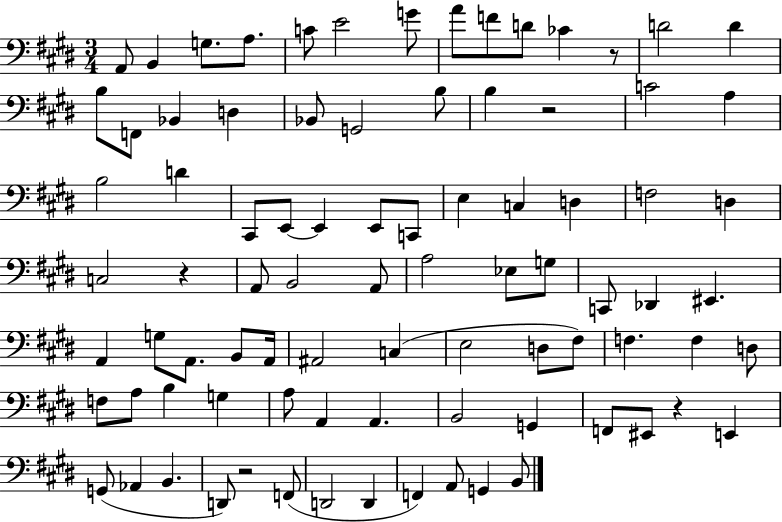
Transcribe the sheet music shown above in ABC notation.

X:1
T:
M:3/4
L:1/8
K:E clef=bass
A,, B,,2 =G,3/2 A,3/2 | =C E4 =G | A =F =D _C2 z | =D4 =D2 |
B, =F,, _B,,2 =D,2 | _B,, =G,,4 =B, | B,2 z4 | =C4 A,2 |
B,4 =D2 | C,, E,,- E,,2 E,, =C,, | E,2 =C,2 =D,2 | =F,4 =D,2 |
=C,4 z2 | A,, B,,4 A,, | A,4 _E, =G, | =C,, _D,,2 ^E,,3 |
A,,2 =G, A,,3/2 B,, A,,/2 | ^A,,4 (=C,2 | E,4 =D, F,) | =F,3 =F,2 =D, |
=F, A, B,2 =G,2 | A, A,,2 A,,3 | B,,4 =G,,2 | =F,, ^E,, z2 =E,,2 |
(=G,, _A,,2 B,,3 | =D,,) z4 (=F,, | =D,,4 =D,,2 | =F,,2) A,, =G,,2 B,, |]